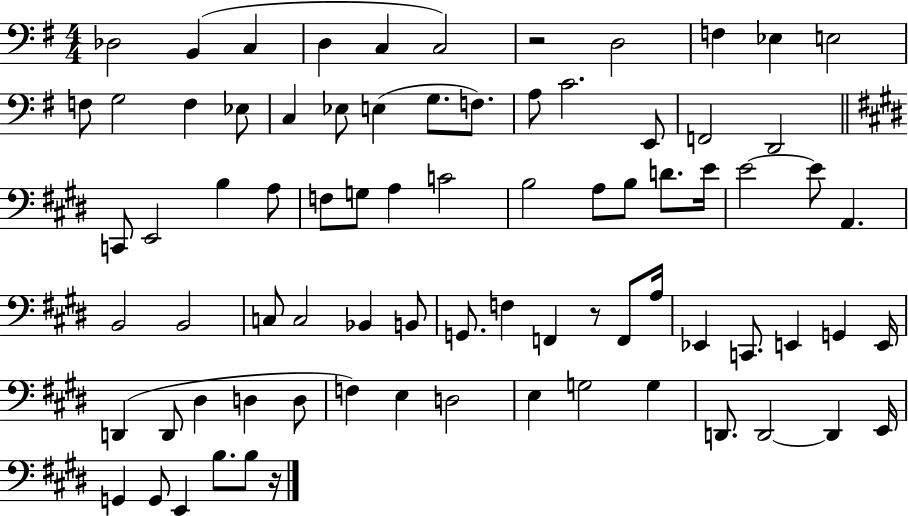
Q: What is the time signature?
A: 4/4